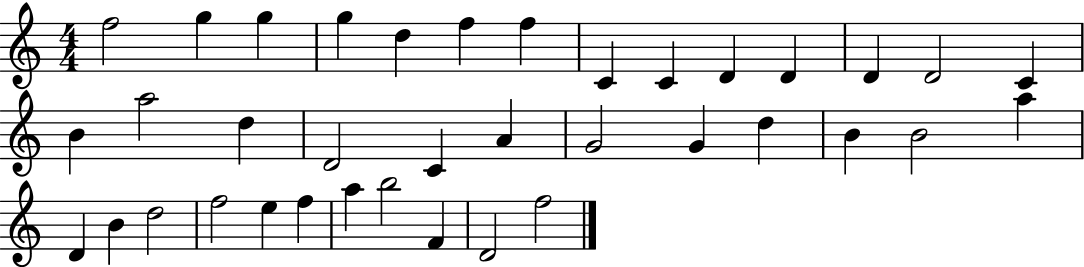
{
  \clef treble
  \numericTimeSignature
  \time 4/4
  \key c \major
  f''2 g''4 g''4 | g''4 d''4 f''4 f''4 | c'4 c'4 d'4 d'4 | d'4 d'2 c'4 | \break b'4 a''2 d''4 | d'2 c'4 a'4 | g'2 g'4 d''4 | b'4 b'2 a''4 | \break d'4 b'4 d''2 | f''2 e''4 f''4 | a''4 b''2 f'4 | d'2 f''2 | \break \bar "|."
}